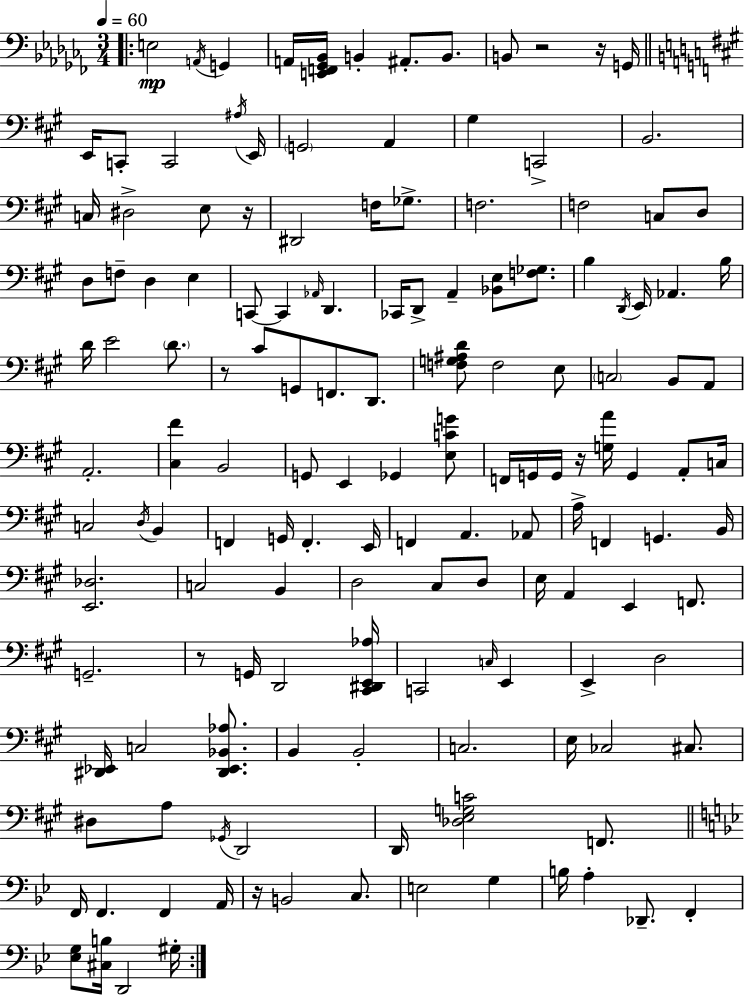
E3/h {A2/s} G2/q A2/s [E2,F2,Gb2,Bb2]/s B2/q A#2/e. B2/e. B2/e R/h R/s G2/s E2/s C2/e C2/h {A#3/s} E2/s G2/h A2/q G#3/q C2/h B2/h. C3/s D#3/h E3/e R/s D#2/h F3/s Gb3/e. F3/h. F3/h C3/e D3/e D3/e F3/e D3/q E3/q C2/e C2/q {Ab2/s} D2/q. Cb2/s D2/e A2/q [Bb2,E3]/e [F3,Gb3]/e. B3/q {D2/s} E2/s Ab2/q. B3/s D4/s E4/h D4/e. R/e C#4/e G2/e F2/e. D2/e. [F3,G3,A#3,D4]/e F3/h E3/e C3/h B2/e A2/e A2/h. [C#3,F#4]/q B2/h G2/e E2/q Gb2/q [E3,C4,G4]/e F2/s G2/s G2/s R/s [G3,A4]/s G2/q A2/e C3/s C3/h {D3/s} B2/q F2/q G2/s F2/q. E2/s F2/q A2/q. Ab2/e A3/s F2/q G2/q. B2/s [E2,Db3]/h. C3/h B2/q D3/h C#3/e D3/e E3/s A2/q E2/q F2/e. G2/h. R/e G2/s D2/h [C#2,D#2,E2,Ab3]/s C2/h {C3/s} E2/q E2/q D3/h [D#2,Eb2]/s C3/h [D#2,Eb2,Bb2,Ab3]/e. B2/q B2/h C3/h. E3/s Cb3/h C#3/e. D#3/e A3/e {Gb2/s} D2/h D2/s [Db3,E3,G3,C4]/h F2/e. F2/s F2/q. F2/q A2/s R/s B2/h C3/e. E3/h G3/q B3/s A3/q Db2/e. F2/q [Eb3,G3]/e [C#3,B3]/s D2/h G#3/s